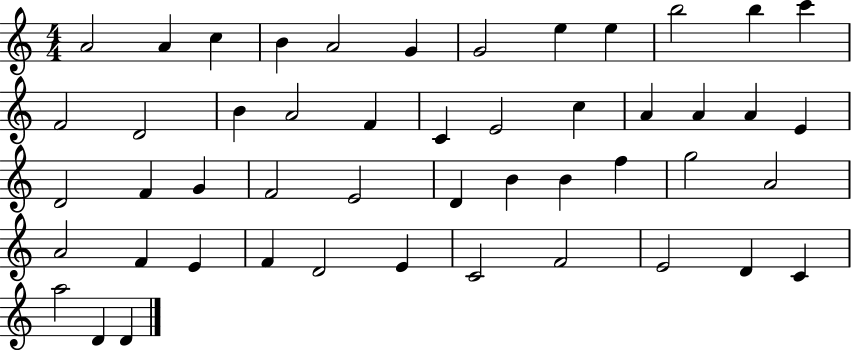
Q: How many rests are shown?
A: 0